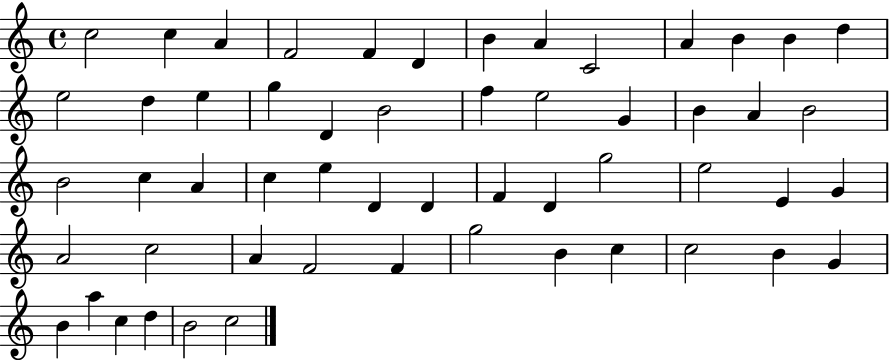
C5/h C5/q A4/q F4/h F4/q D4/q B4/q A4/q C4/h A4/q B4/q B4/q D5/q E5/h D5/q E5/q G5/q D4/q B4/h F5/q E5/h G4/q B4/q A4/q B4/h B4/h C5/q A4/q C5/q E5/q D4/q D4/q F4/q D4/q G5/h E5/h E4/q G4/q A4/h C5/h A4/q F4/h F4/q G5/h B4/q C5/q C5/h B4/q G4/q B4/q A5/q C5/q D5/q B4/h C5/h